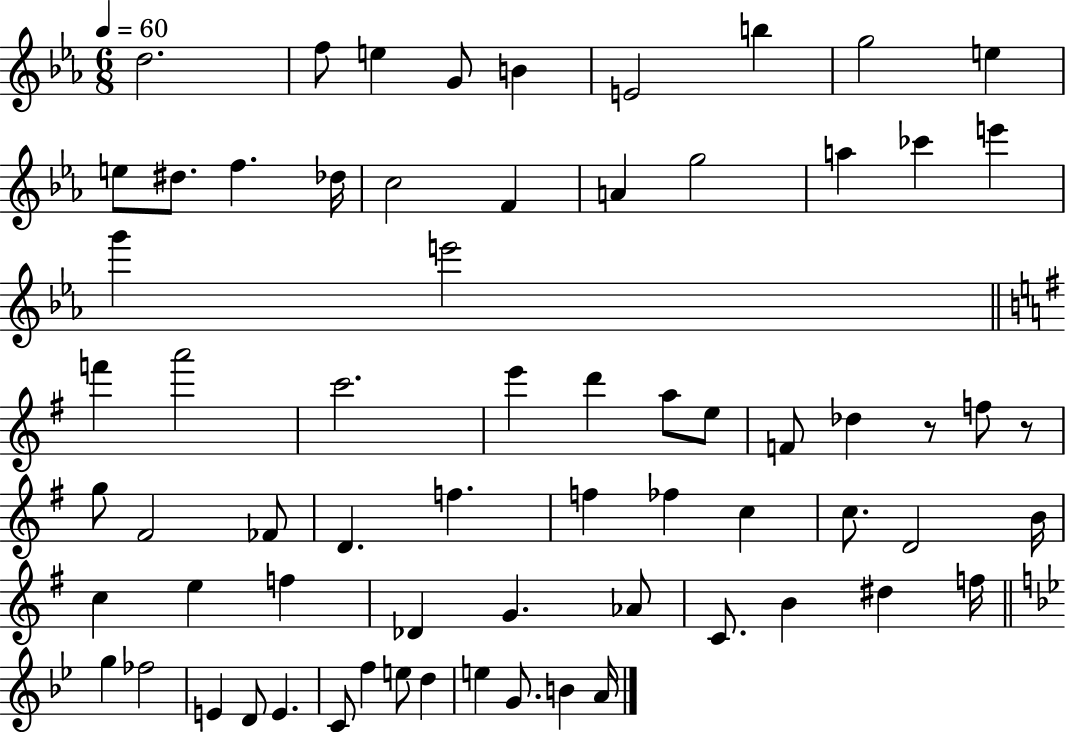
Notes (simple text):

D5/h. F5/e E5/q G4/e B4/q E4/h B5/q G5/h E5/q E5/e D#5/e. F5/q. Db5/s C5/h F4/q A4/q G5/h A5/q Cb6/q E6/q G6/q E6/h F6/q A6/h C6/h. E6/q D6/q A5/e E5/e F4/e Db5/q R/e F5/e R/e G5/e F#4/h Fb4/e D4/q. F5/q. F5/q Fb5/q C5/q C5/e. D4/h B4/s C5/q E5/q F5/q Db4/q G4/q. Ab4/e C4/e. B4/q D#5/q F5/s G5/q Fb5/h E4/q D4/e E4/q. C4/e F5/q E5/e D5/q E5/q G4/e. B4/q A4/s